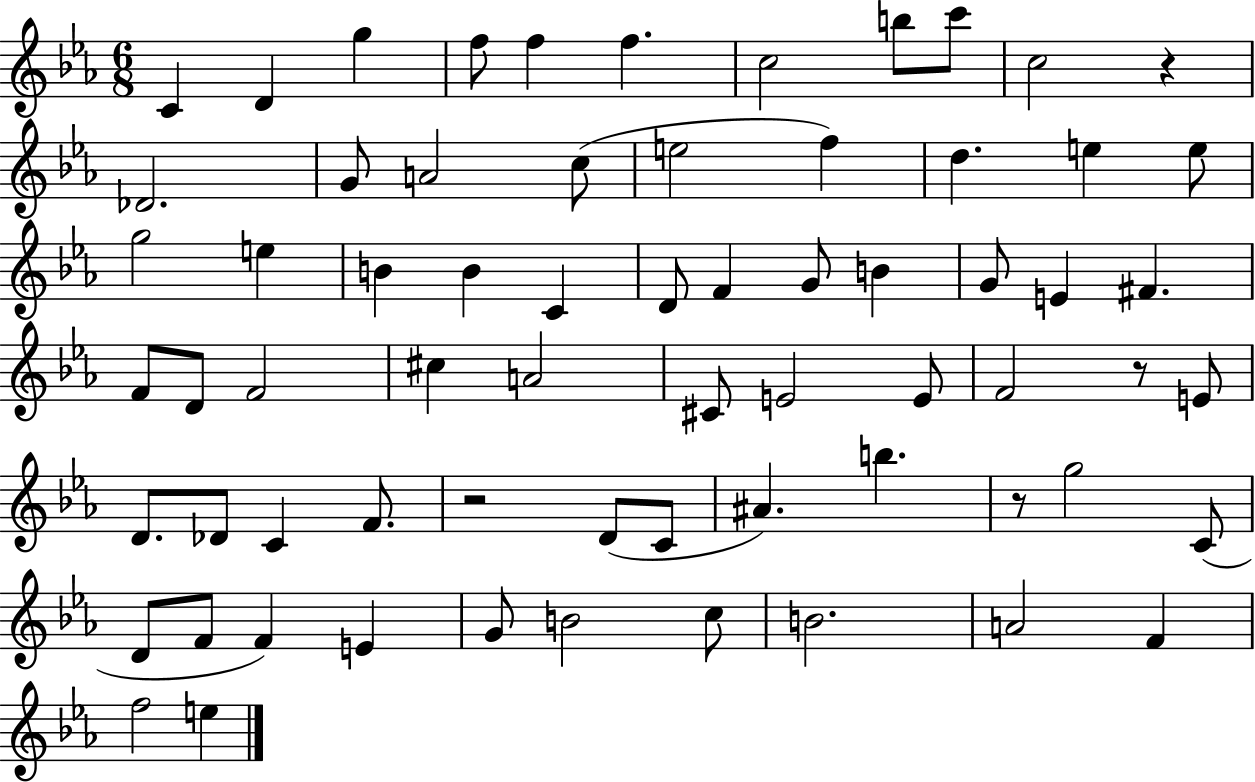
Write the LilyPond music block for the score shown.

{
  \clef treble
  \numericTimeSignature
  \time 6/8
  \key ees \major
  c'4 d'4 g''4 | f''8 f''4 f''4. | c''2 b''8 c'''8 | c''2 r4 | \break des'2. | g'8 a'2 c''8( | e''2 f''4) | d''4. e''4 e''8 | \break g''2 e''4 | b'4 b'4 c'4 | d'8 f'4 g'8 b'4 | g'8 e'4 fis'4. | \break f'8 d'8 f'2 | cis''4 a'2 | cis'8 e'2 e'8 | f'2 r8 e'8 | \break d'8. des'8 c'4 f'8. | r2 d'8( c'8 | ais'4.) b''4. | r8 g''2 c'8( | \break d'8 f'8 f'4) e'4 | g'8 b'2 c''8 | b'2. | a'2 f'4 | \break f''2 e''4 | \bar "|."
}